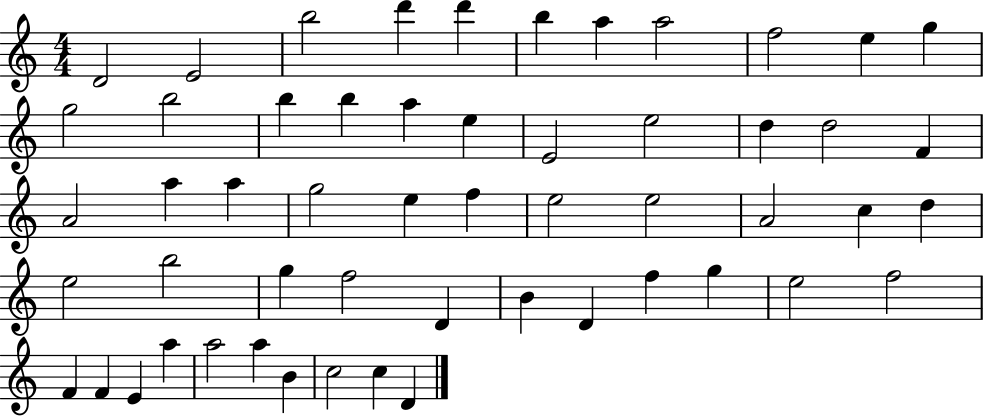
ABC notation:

X:1
T:
M:4/4
L:1/8
K:C
D4 E4 | b4 d'2 d'2 | b2 a2 a4 | f4 e2 g2 |
g4 b4 | b2 b2 a2 e2 | E4 e4 | d2 d4 F2 |
A4 a2 a2 | g4 e2 f2 | e4 e4 | A4 c2 d2 |
e4 b4 | g2 f4 D2 | B2 D2 f2 g2 | e4 f4 |
F2 F2 E2 a2 | a4 a2 B2 | c4 c2 D2 |]